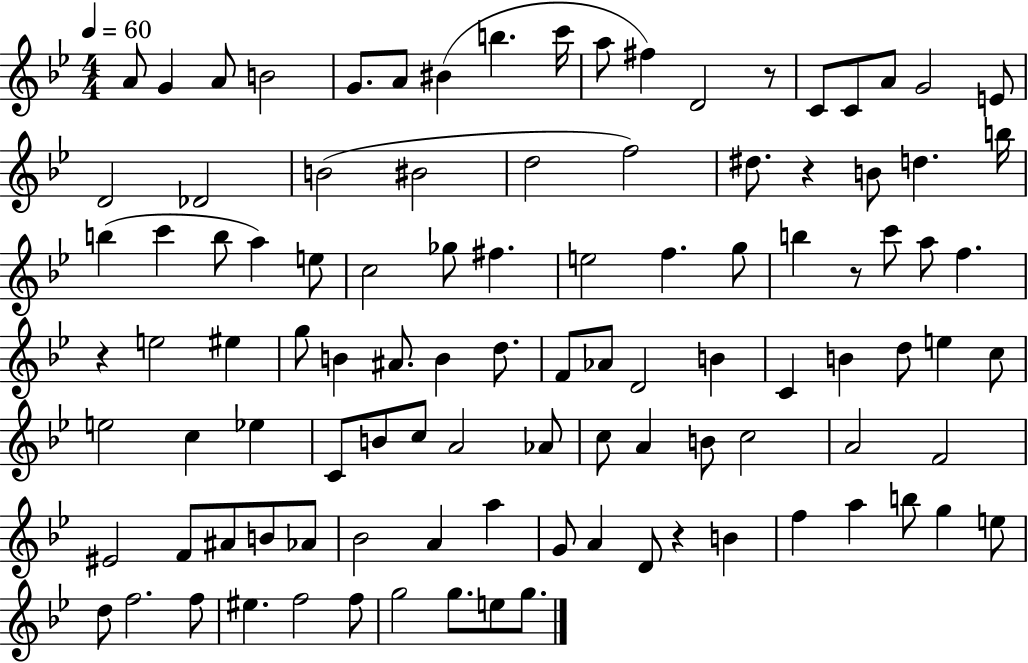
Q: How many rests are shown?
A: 5